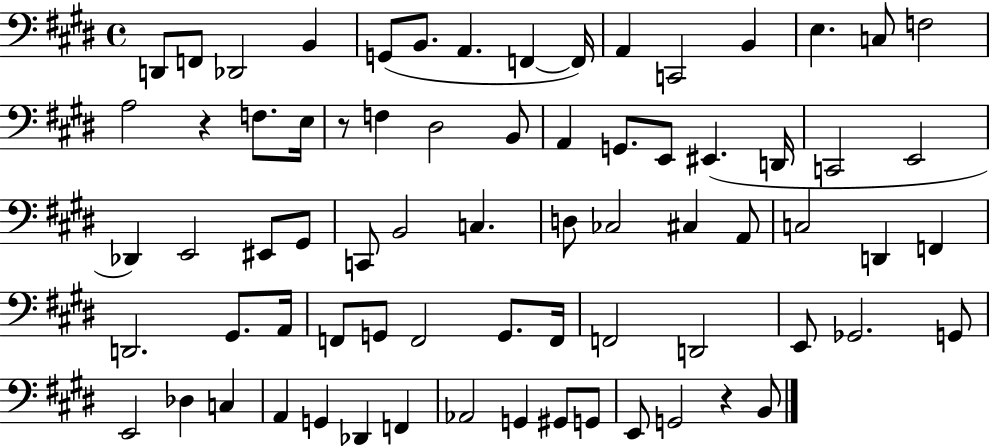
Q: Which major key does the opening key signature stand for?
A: E major